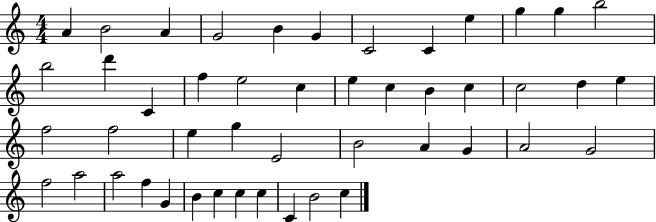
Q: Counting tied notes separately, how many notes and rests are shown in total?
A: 47